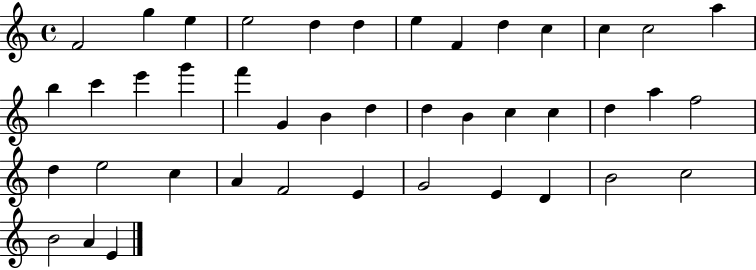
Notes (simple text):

F4/h G5/q E5/q E5/h D5/q D5/q E5/q F4/q D5/q C5/q C5/q C5/h A5/q B5/q C6/q E6/q G6/q F6/q G4/q B4/q D5/q D5/q B4/q C5/q C5/q D5/q A5/q F5/h D5/q E5/h C5/q A4/q F4/h E4/q G4/h E4/q D4/q B4/h C5/h B4/h A4/q E4/q